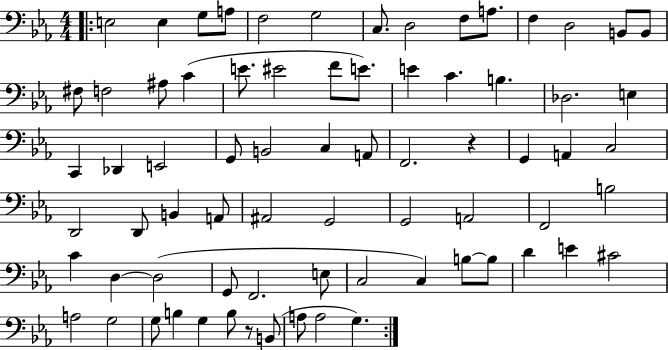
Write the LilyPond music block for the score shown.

{
  \clef bass
  \numericTimeSignature
  \time 4/4
  \key ees \major
  \repeat volta 2 { \bar ".|:" e2 e4 g8 a8 | f2 g2 | c8. d2 f8 a8. | f4 d2 b,8 b,8 | \break fis8 f2 ais8 c'4( | e'8. eis'2 f'8 e'8.) | e'4 c'4. b4. | des2. e4 | \break c,4 des,4 e,2 | g,8 b,2 c4 a,8 | f,2. r4 | g,4 a,4 c2 | \break d,2 d,8 b,4 a,8 | ais,2 g,2 | g,2 a,2 | f,2 b2 | \break c'4 d4~ d2( | g,8 f,2. e8 | c2 c4) b8~ b8 | d'4 e'4 cis'2 | \break a2 g2 | g8 b4 g4 b8 r8 b,8( | a8 a2 g4.) | }
}